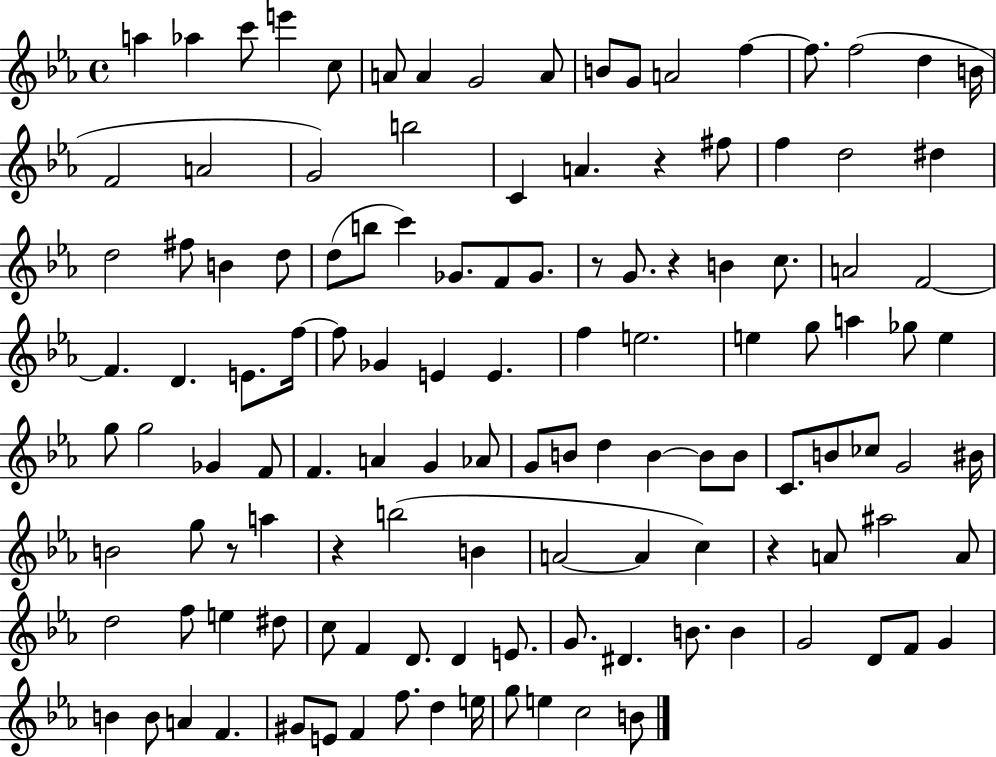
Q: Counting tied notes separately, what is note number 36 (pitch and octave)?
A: F4